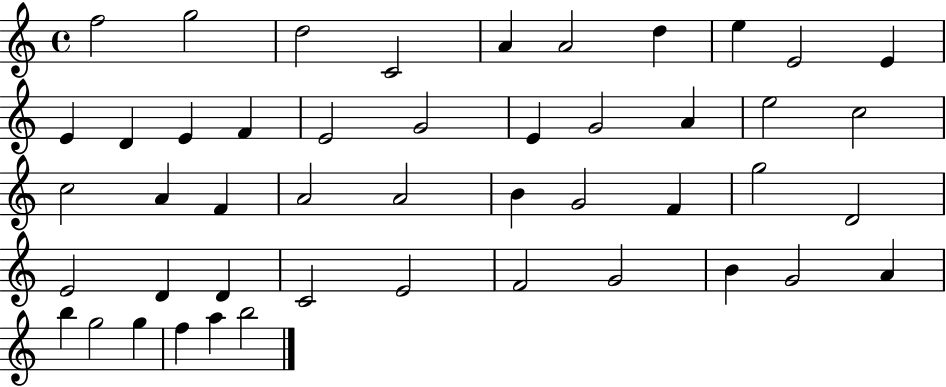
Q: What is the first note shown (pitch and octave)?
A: F5